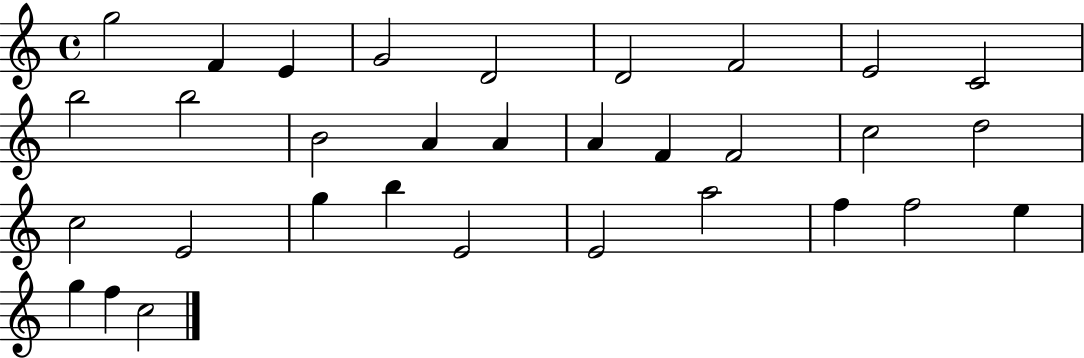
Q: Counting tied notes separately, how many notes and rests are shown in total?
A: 32